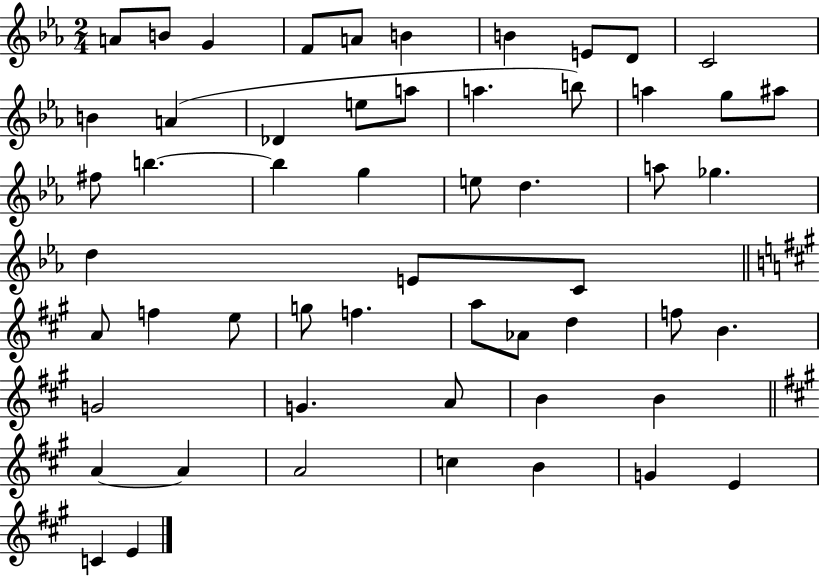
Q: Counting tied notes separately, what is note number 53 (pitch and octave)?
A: E4